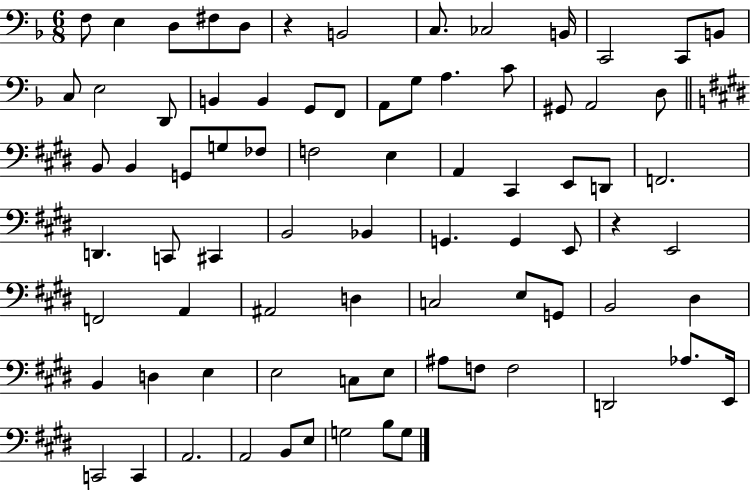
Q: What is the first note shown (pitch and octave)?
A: F3